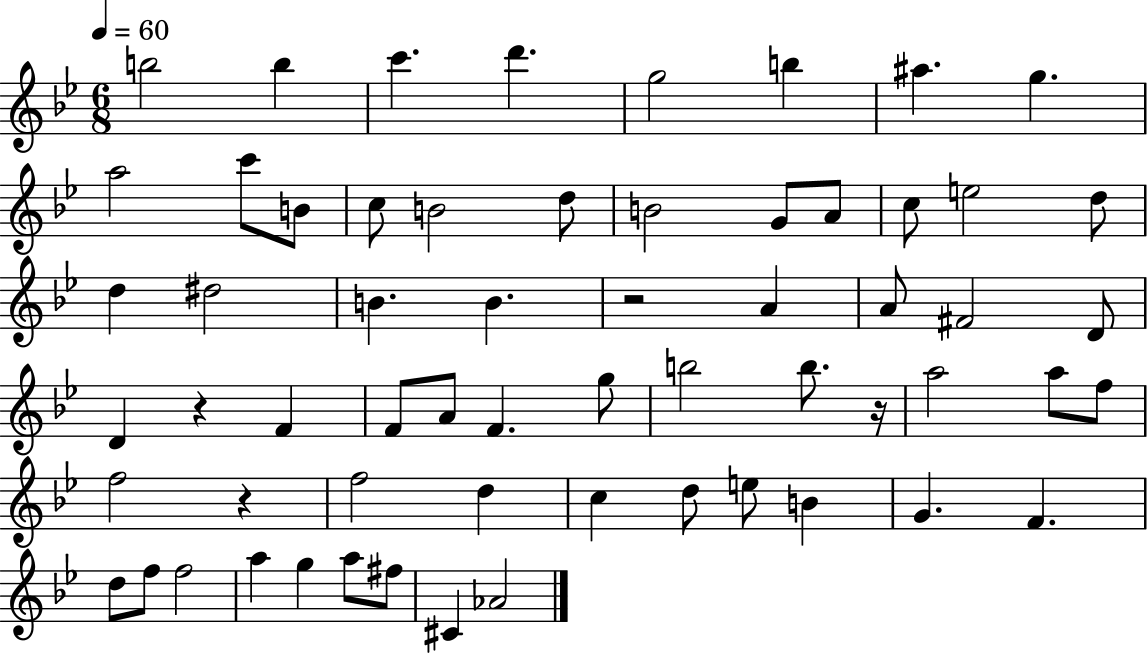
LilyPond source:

{
  \clef treble
  \numericTimeSignature
  \time 6/8
  \key bes \major
  \tempo 4 = 60
  b''2 b''4 | c'''4. d'''4. | g''2 b''4 | ais''4. g''4. | \break a''2 c'''8 b'8 | c''8 b'2 d''8 | b'2 g'8 a'8 | c''8 e''2 d''8 | \break d''4 dis''2 | b'4. b'4. | r2 a'4 | a'8 fis'2 d'8 | \break d'4 r4 f'4 | f'8 a'8 f'4. g''8 | b''2 b''8. r16 | a''2 a''8 f''8 | \break f''2 r4 | f''2 d''4 | c''4 d''8 e''8 b'4 | g'4. f'4. | \break d''8 f''8 f''2 | a''4 g''4 a''8 fis''8 | cis'4 aes'2 | \bar "|."
}